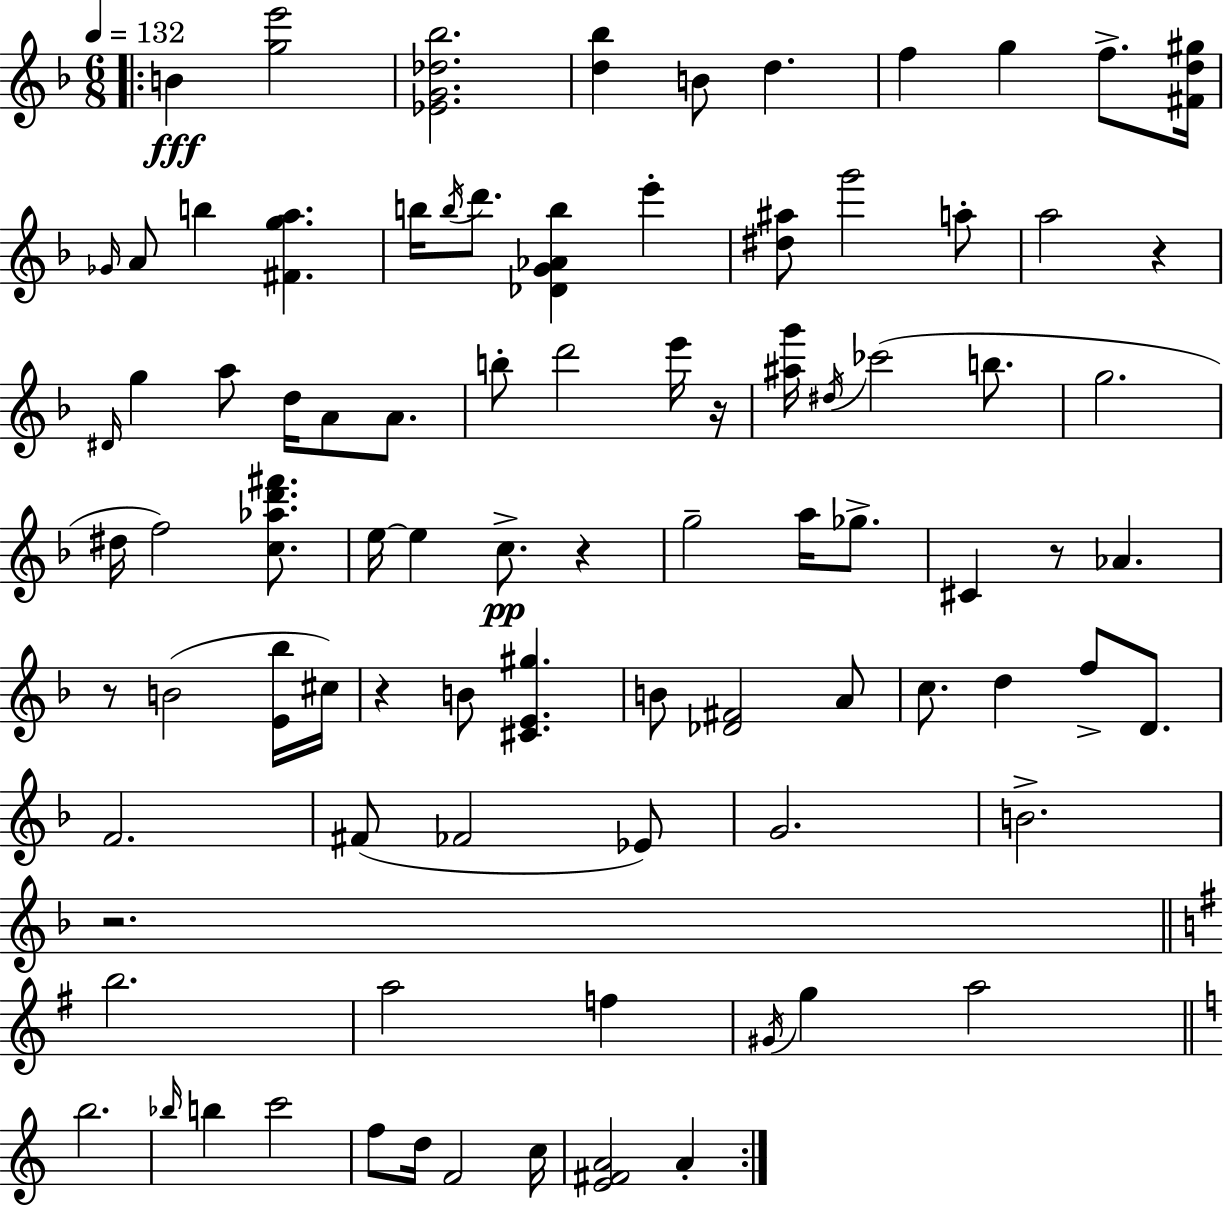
X:1
T:
M:6/8
L:1/8
Q:1/4=132
K:F
|: !fff!=B2 [ge']4 | [_EG_db]6 | [db]2 =B d3 | f2 g2 !accent!f3/2 [^Fd^g]/2 |
{_G/2} A =b2 [^F=ga]3 | =b/2 {/=b/2} d'3/2 [_DG_A=b]2 .e'2 | [^d^a] g'4 .=a | a4 z2 |
{^D/2} g2 a =d/2 A A3/2 | .=b d'4 e'/2 z/2 | [^ag']/2 {/^d/2} (_c'4 =b3/2 | g6 |
^d/2 f4) [c_a=d'^f']3/2 | e/2- e2 !pp!!accent!c3/2 z2 | !tenuto!g4 a/2 !accent!_g3/2 | ^C2 z _A3 |
z (=B4 [E_b]/2 ^c/2) | z2 =B [^CE^g]3 | =B [_D^F]4 A | c3/2 d2 !accent!f D3/2 |
F6 | (^F _F4 _E) | G6 | !accent!=B6 |
z6 ||
K:G
b6 | a4 =f2 | {/^G/2} =g2 a4 ||
K:C
b6 | {_b/2} =b2 c'4 | f d/2 F4 c/2 | [E^FA]4 .A2 :|